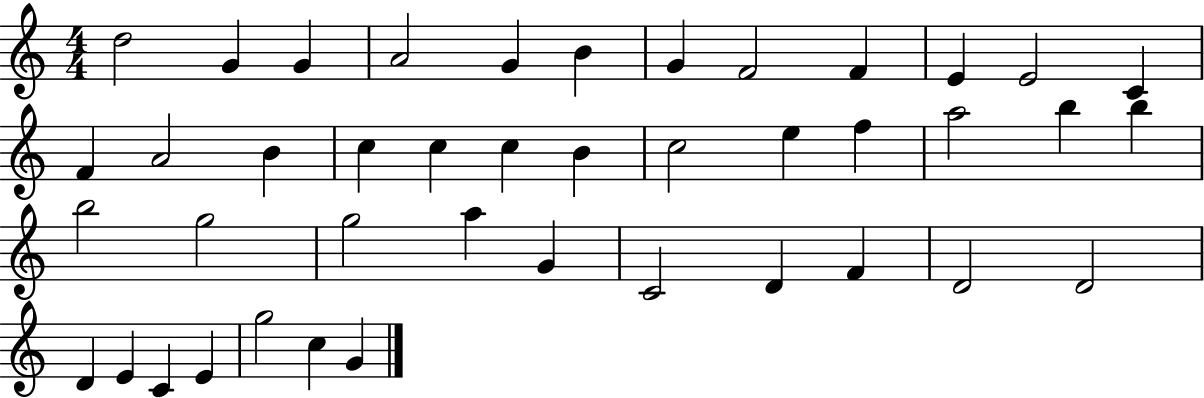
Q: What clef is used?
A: treble